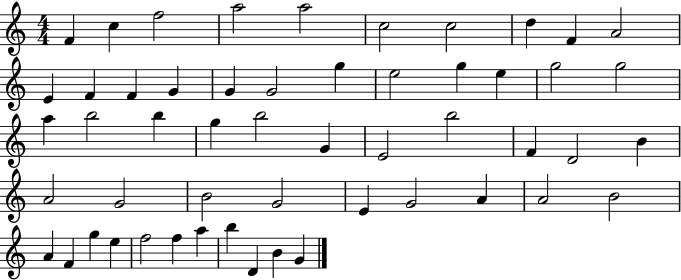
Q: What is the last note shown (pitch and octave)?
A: G4